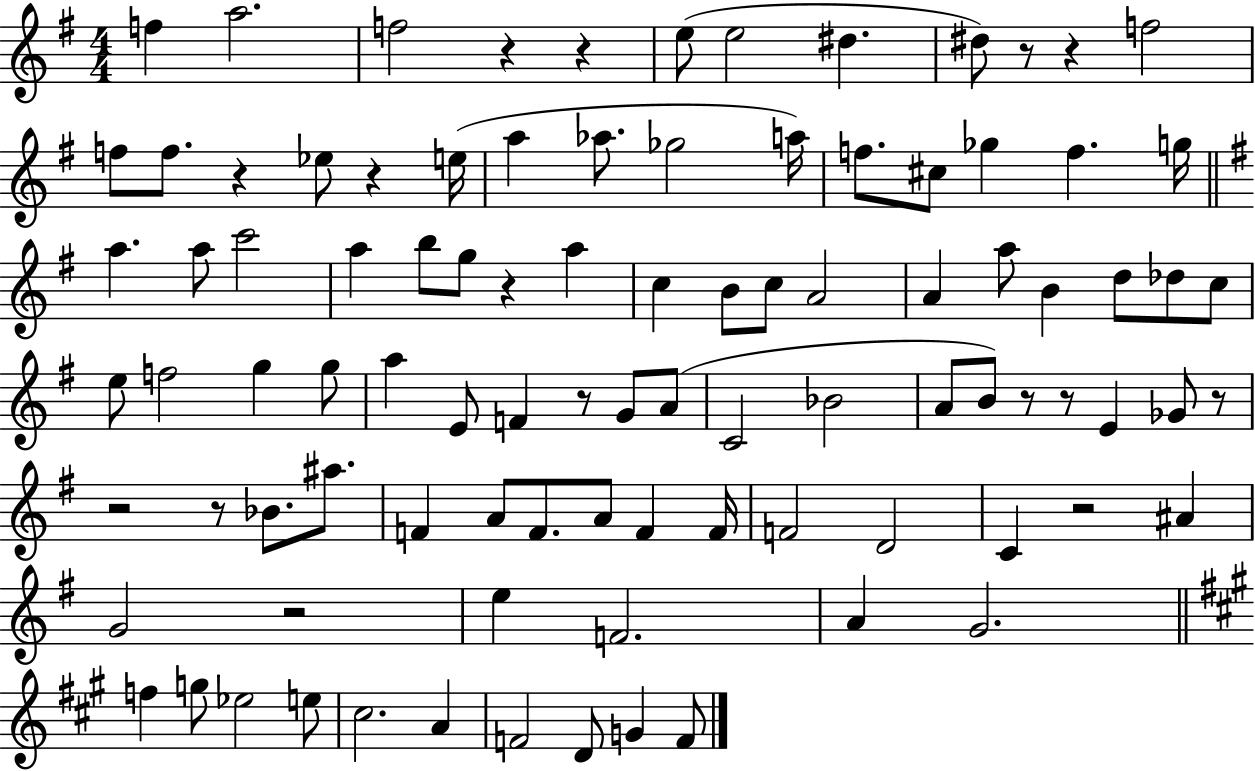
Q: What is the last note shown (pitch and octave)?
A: F4